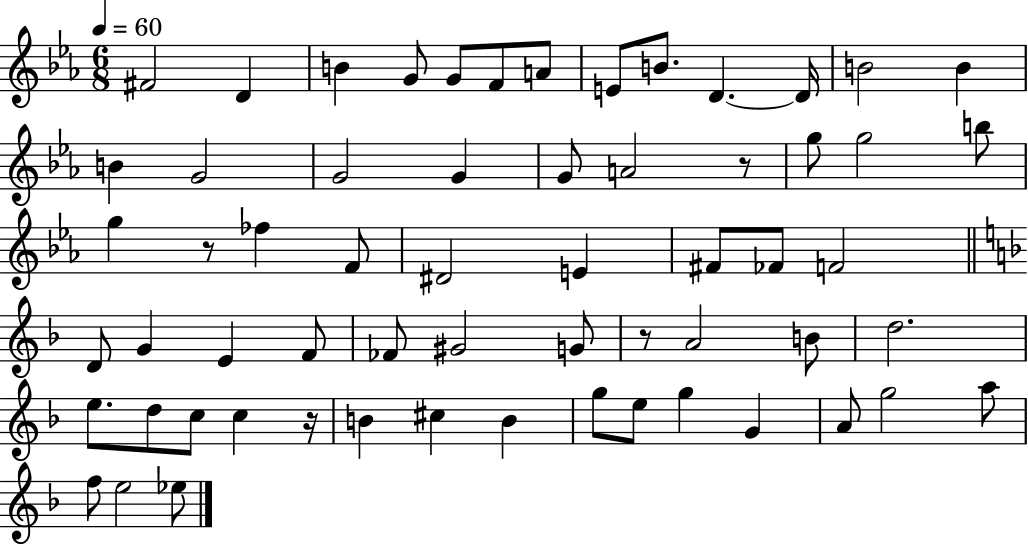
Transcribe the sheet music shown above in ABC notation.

X:1
T:
M:6/8
L:1/8
Q:1/4=60
K:Eb
^F4 D2 | =B2 G G F =A | =E =B3/2 D3- D/2 | =B4 =B2 |
=B2 G4 | G4 G2 | G =A4 z | g g4 =b |
g2 z _f2 =F | ^D4 =E2 | ^F _F =F4 ||
K:F
D G2 E2 F | _F ^G4 =G | z A4 =B | d6 |
e3/2 d c c2 z/2 | =B2 ^c2 =B2 | g e g2 G2 | A g4 a |
f e4 _e |]